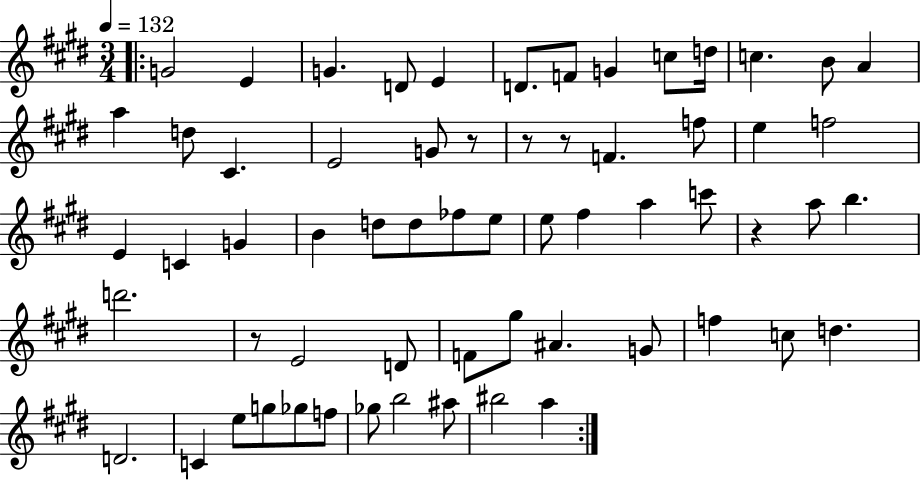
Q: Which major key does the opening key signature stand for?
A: E major